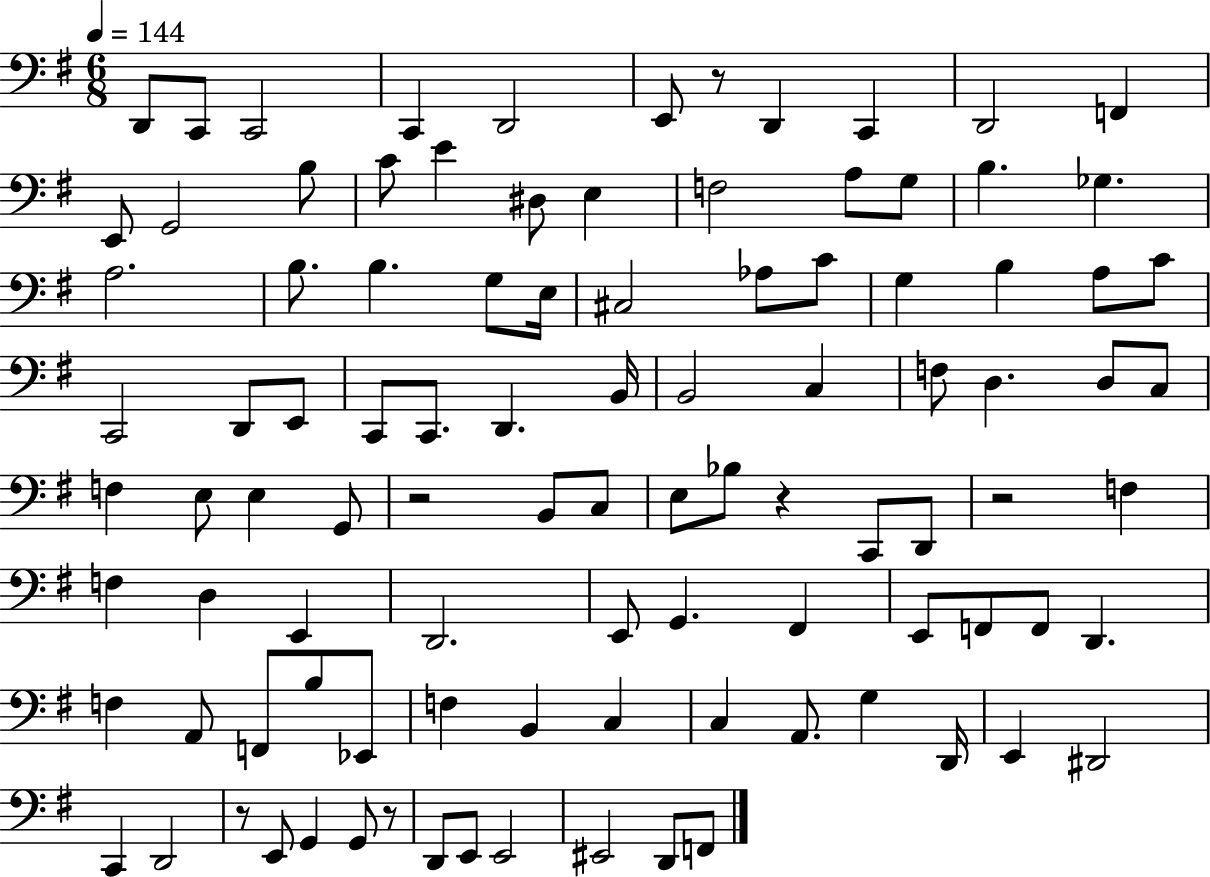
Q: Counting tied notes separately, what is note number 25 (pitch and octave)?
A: B3